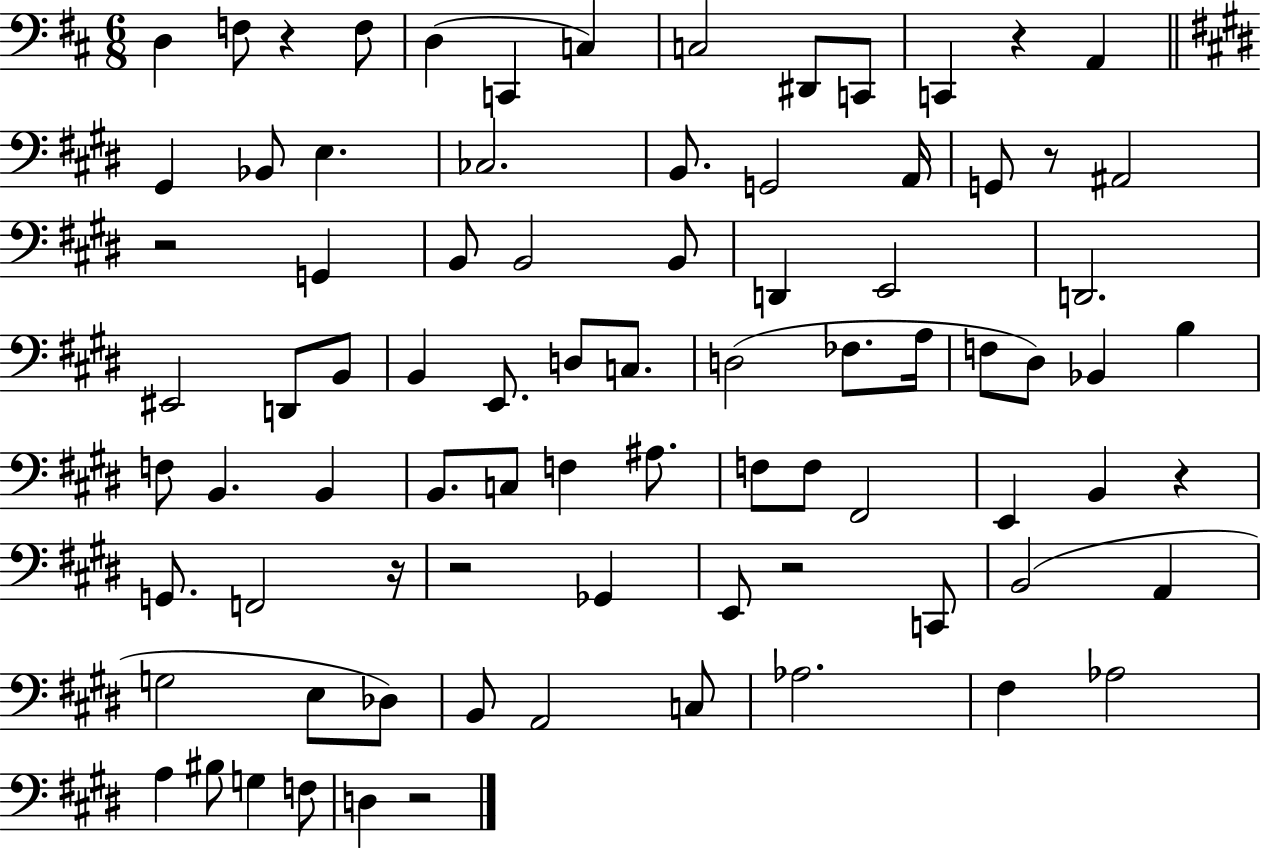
D3/q F3/e R/q F3/e D3/q C2/q C3/q C3/h D#2/e C2/e C2/q R/q A2/q G#2/q Bb2/e E3/q. Cb3/h. B2/e. G2/h A2/s G2/e R/e A#2/h R/h G2/q B2/e B2/h B2/e D2/q E2/h D2/h. E#2/h D2/e B2/e B2/q E2/e. D3/e C3/e. D3/h Fb3/e. A3/s F3/e D#3/e Bb2/q B3/q F3/e B2/q. B2/q B2/e. C3/e F3/q A#3/e. F3/e F3/e F#2/h E2/q B2/q R/q G2/e. F2/h R/s R/h Gb2/q E2/e R/h C2/e B2/h A2/q G3/h E3/e Db3/e B2/e A2/h C3/e Ab3/h. F#3/q Ab3/h A3/q B#3/e G3/q F3/e D3/q R/h